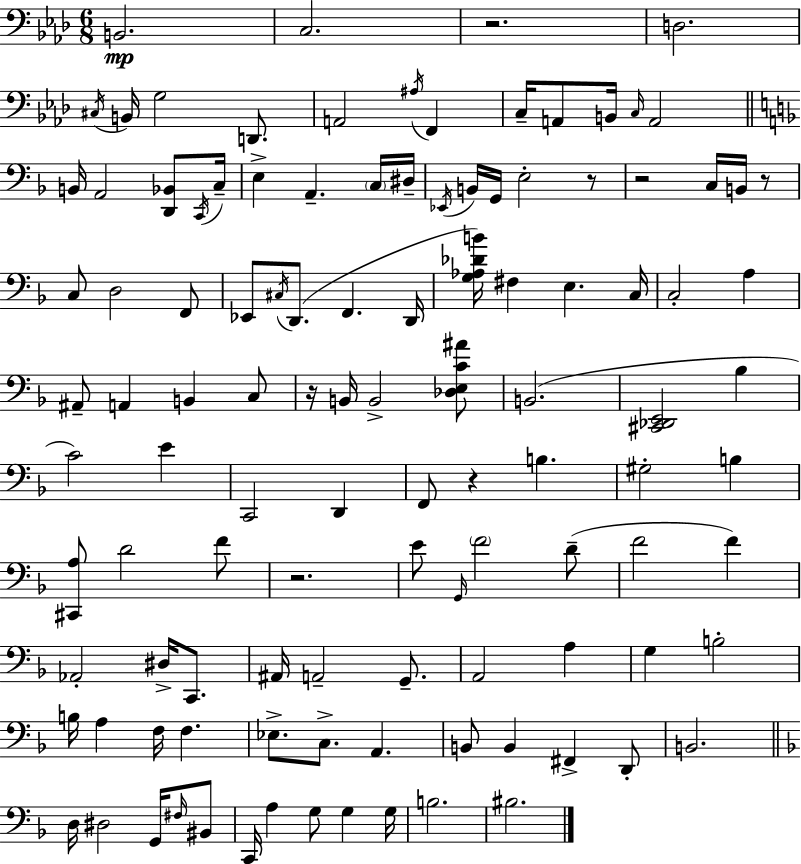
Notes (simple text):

B2/h. C3/h. R/h. D3/h. {C#3/s} B2/s G3/h D2/e. A2/h {A#3/s} F2/q C3/s A2/e B2/s {C3/s} A2/h B2/s A2/h [D2,Bb2]/e {C2/s} C3/s E3/q A2/q. C3/s D#3/s {Eb2/s} B2/s G2/s E3/h R/e R/h C3/s B2/s R/e C3/e D3/h F2/e Eb2/e {C#3/s} D2/e. F2/q. D2/s [G3,Ab3,Db4,B4]/s F#3/q E3/q. C3/s C3/h A3/q A#2/e A2/q B2/q C3/e R/s B2/s B2/h [Db3,E3,C4,A#4]/e B2/h. [C#2,Db2,E2]/h Bb3/q C4/h E4/q C2/h D2/q F2/e R/q B3/q. G#3/h B3/q [C#2,A3]/e D4/h F4/e R/h. E4/e {G2/s} F4/h D4/e F4/h F4/q Ab2/h D#3/s C2/e. A#2/s A2/h G2/e. A2/h A3/q G3/q B3/h B3/s A3/q F3/s F3/q. Eb3/e. C3/e. A2/q. B2/e B2/q F#2/q D2/e B2/h. D3/s D#3/h G2/s {F#3/s} B#2/e C2/s A3/q G3/e G3/q G3/s B3/h. B#3/h.